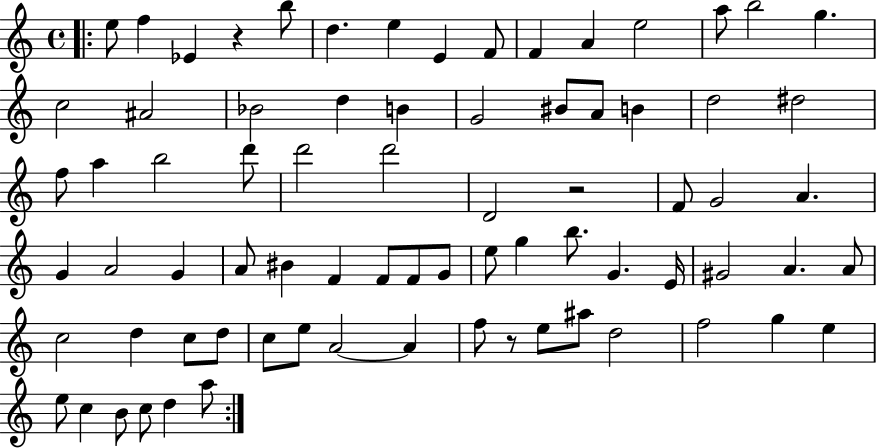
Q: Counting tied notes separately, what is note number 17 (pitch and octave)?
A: Bb4